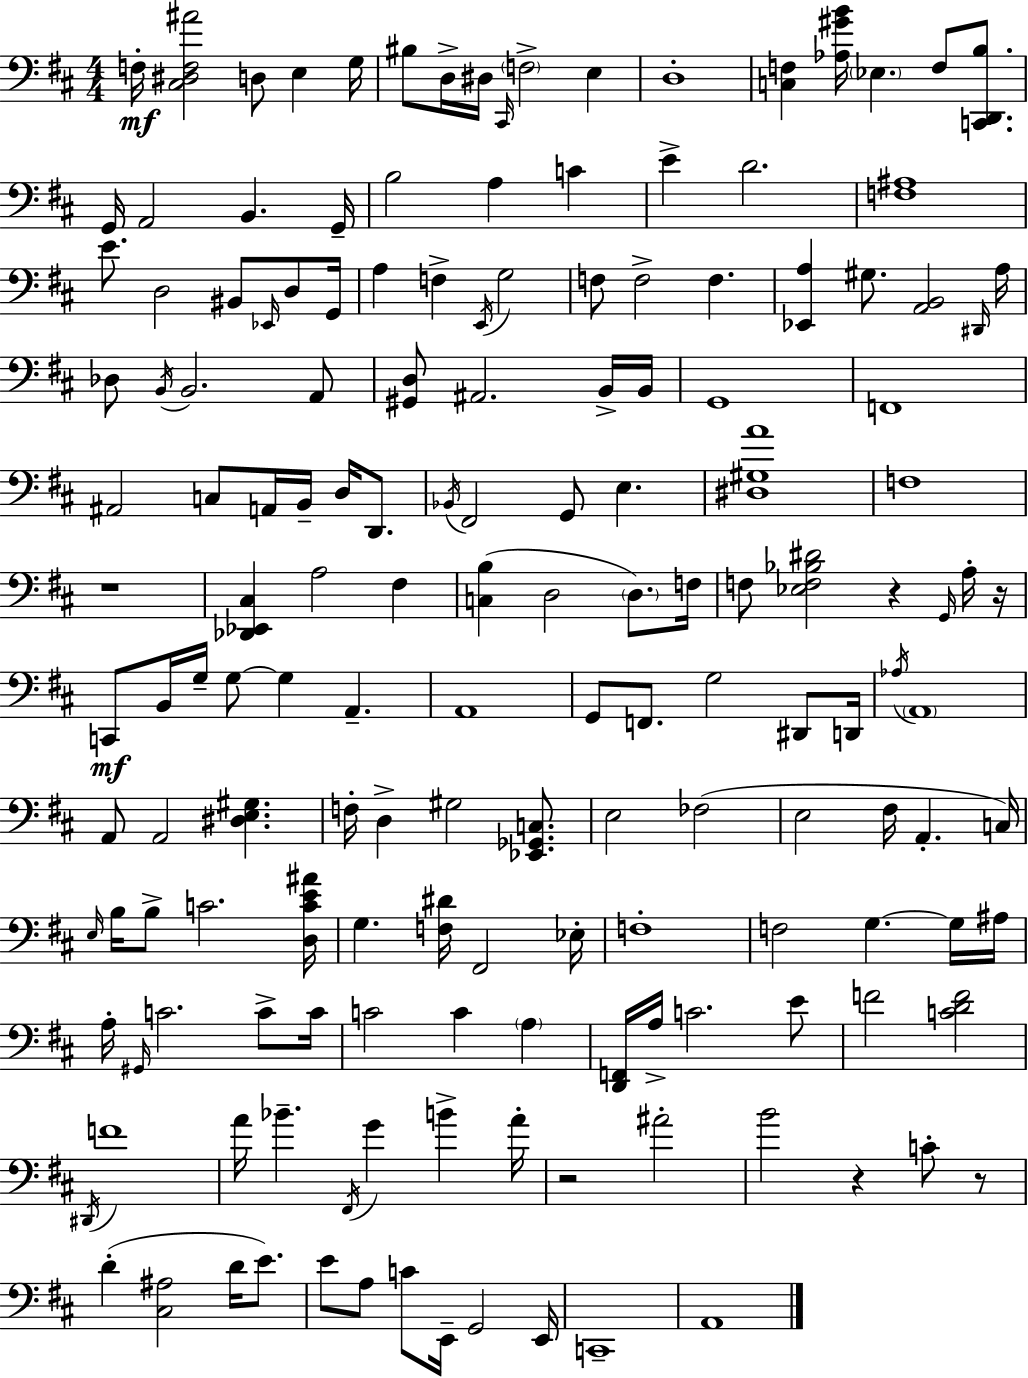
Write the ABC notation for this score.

X:1
T:
M:4/4
L:1/8
K:D clef=bass
!mf!.=F,/2 [C,^D,=F,^A]4 =D, E,2 G,/2 | ^B, !accent!D,/2 ^D,/2 {C,,/2} !accent!=F,4 E,2 | .D,8 | [=C,=F,]2 [_A,^GB]/2 _E,3 =F, [=C,,D,,B,]3/2 |
G,,/2 A,,4 B,,3 !tenuto!G,,/2 | B,4 A,2 =C2 | !accent!E2 D6 | [=F,^A,]8 |
E3/2 D,4 ^B,, {_E,,/2} D, G,,/2 | A,2 !accent!=F,2 {/E,,/2} G,4 | =F, !accent!=F,4 =F,3 | [_E,,A,]2 ^G,3/2 [A,,B,,]4 {^D,,/2} A,/2 |
_D, {/B,,/2} B,,6 A,, | [^G,,D,] ^A,,6 !accent!B,,/2 B,,/2 | G,,8 | =F,,8 |
^A,,4 =C, =A,,/2 !tenuto!B,,/2 D,/2 D,,3/2 | {/_B,,/2} F,,4 G,, E,3 | [^D,^G,A]8 | =F,8 |
z8 | [_D,,_E,,C,]2 A,4 F,2 | ([=C,B,]2 D,4 D,3/2) =F,/2 | =F, [_E,=F,_B,^D]4 z2 {G,,/2} .A,/2 z/2 |
!mf!=C,, B,,/2 !tenuto!G,/2 G,- G,2 !tenuto!A,,3 | A,,8 | G,, =F,,3/2 G,4 ^D,, =D,,/2 | {/_A,/2} =A,,8 |
A,, A,,4 [^D,E,^G,]3 | .=F,/2 !accent!D,2 ^G,4 [_E,,_G,,=C,]3/2 | E,4 (_F,4 | E,4 F,/2 .A,,3 =C,/2) |
{E,/2} B,/2 !accent!B, =C6 [D,=CE^A]/2 | G,3 [=F,^D]/2 ^F,,4 ._E,/2 | .=F,8 | =F,4 G,3- G,/2 ^A,/2 |
.A,/2 {^G,,/2} =C6 !accent!=C =C/2 | =C4 =C2 A,2 | [D,,=F,,]/2 !accent!A,/2 =C6 E | =F4 [=CD=F]4 |
{/^D,,/2} =F8 | A/2 !tenuto!_B3 {/F,,/2} G2 !accent!=B2 .A/2 | z4 .^A4 | B4 z2 .=C z |
(.D2 [C,^A,]4 D/2 E3/2) | E A, =C !tenuto!E,,/2 G,,4 E,,/2 | !tenuto!=C,,8 | A,,8 |]